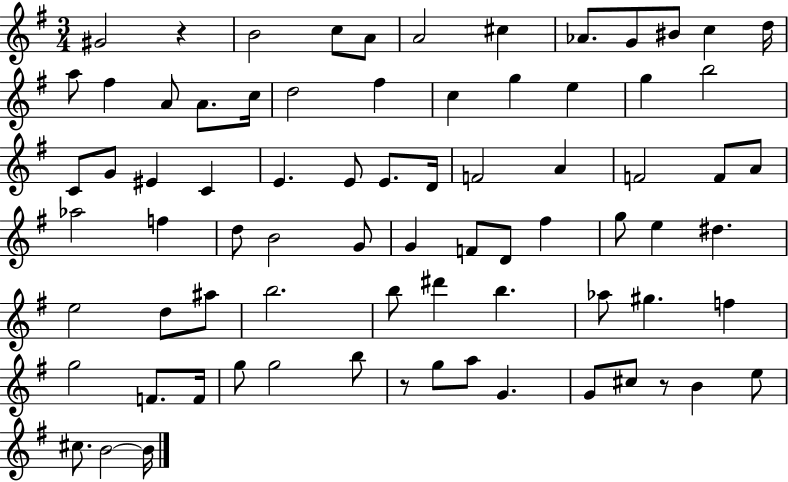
{
  \clef treble
  \numericTimeSignature
  \time 3/4
  \key g \major
  gis'2 r4 | b'2 c''8 a'8 | a'2 cis''4 | aes'8. g'8 bis'8 c''4 d''16 | \break a''8 fis''4 a'8 a'8. c''16 | d''2 fis''4 | c''4 g''4 e''4 | g''4 b''2 | \break c'8 g'8 eis'4 c'4 | e'4. e'8 e'8. d'16 | f'2 a'4 | f'2 f'8 a'8 | \break aes''2 f''4 | d''8 b'2 g'8 | g'4 f'8 d'8 fis''4 | g''8 e''4 dis''4. | \break e''2 d''8 ais''8 | b''2. | b''8 dis'''4 b''4. | aes''8 gis''4. f''4 | \break g''2 f'8. f'16 | g''8 g''2 b''8 | r8 g''8 a''8 g'4. | g'8 cis''8 r8 b'4 e''8 | \break cis''8. b'2~ b'16 | \bar "|."
}